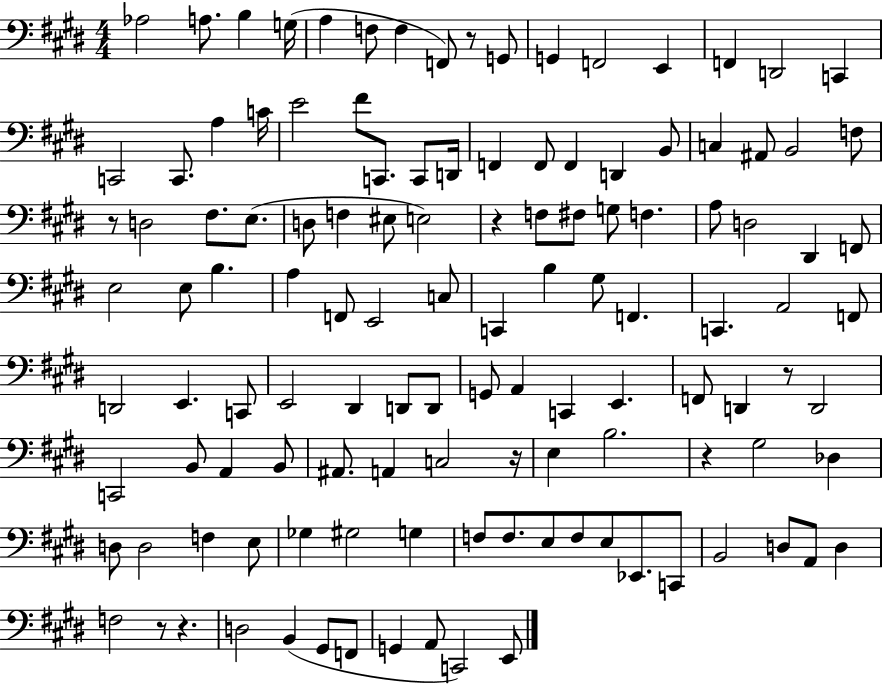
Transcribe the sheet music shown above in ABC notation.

X:1
T:
M:4/4
L:1/8
K:E clef=bass
_A,4 =A,3/2 B,2 (=G,/2 | A,2 =F, =F,2 =F,,) z =G,, | =G,,2 =F,,4 E,,2 | =F,,2 =D,,4 =C,,2 |
=C,,4 =C,,3/2 A,2 =C/2 | E4 F =C,,3/2 =C,, =D,,/2 | =F,,2 =F,, =F,,2 =D,,2 B,, | =C,2 ^A,, B,,4 =F, |
z =D,4 F,3/2 (E,3/2 | =D, =F,2 ^E, =E,4) | z2 =F, ^F, =G, =F,3 | A, =D,4 ^D,,2 =F,, |
E,4 E, B,3 | A,2 =F,, E,,4 =C, | =C,,2 B,2 G, =F,,3 | =C,,3 A,,4 =F,, |
=D,,4 E,,3 =C,, | E,,4 D,,2 =D,, =D,, | =G,, A,,2 =C,,2 E,,3 | =F,, =D,,2 z =D,,4 |
=C,,4 B,, A,,2 B,, | ^A,,3/2 =A,,2 =C,4 z/2 | E,2 B,6 | z2 G,4 _D,2 |
=D, =D,4 =F,2 E, | _G,2 ^G,4 =G,2 | =F, =F,3/2 E, =F, E, _E,,3/2 =C,, | B,,4 =D, A,, =D,2 |
=F,4 z z3 | =D,4 (B,,2 G,, =F,, | =G,,2 A,, =C,,4) E,, |]